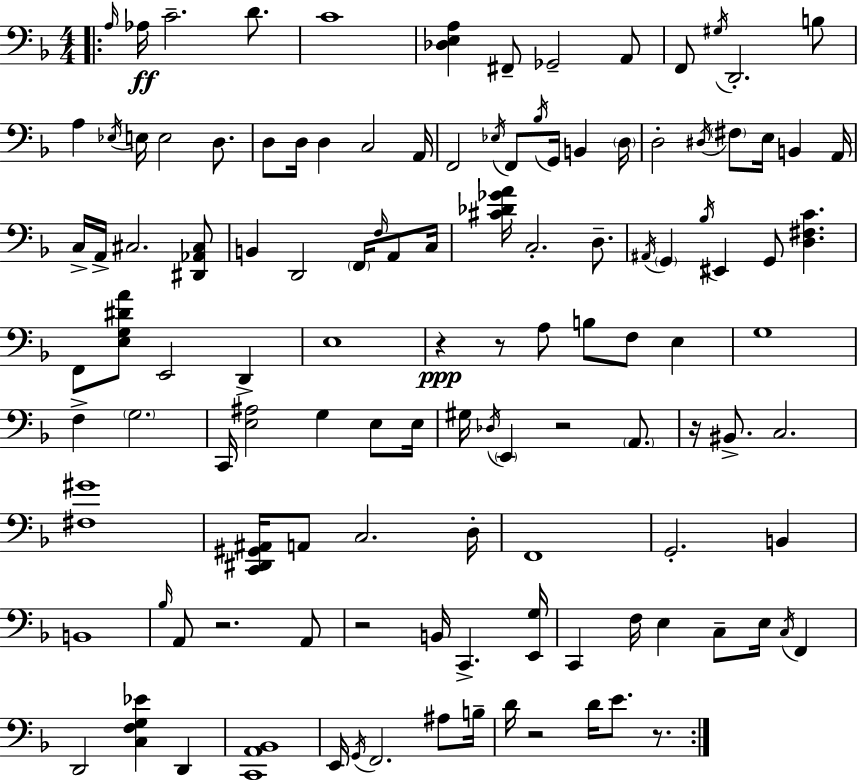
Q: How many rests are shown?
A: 8